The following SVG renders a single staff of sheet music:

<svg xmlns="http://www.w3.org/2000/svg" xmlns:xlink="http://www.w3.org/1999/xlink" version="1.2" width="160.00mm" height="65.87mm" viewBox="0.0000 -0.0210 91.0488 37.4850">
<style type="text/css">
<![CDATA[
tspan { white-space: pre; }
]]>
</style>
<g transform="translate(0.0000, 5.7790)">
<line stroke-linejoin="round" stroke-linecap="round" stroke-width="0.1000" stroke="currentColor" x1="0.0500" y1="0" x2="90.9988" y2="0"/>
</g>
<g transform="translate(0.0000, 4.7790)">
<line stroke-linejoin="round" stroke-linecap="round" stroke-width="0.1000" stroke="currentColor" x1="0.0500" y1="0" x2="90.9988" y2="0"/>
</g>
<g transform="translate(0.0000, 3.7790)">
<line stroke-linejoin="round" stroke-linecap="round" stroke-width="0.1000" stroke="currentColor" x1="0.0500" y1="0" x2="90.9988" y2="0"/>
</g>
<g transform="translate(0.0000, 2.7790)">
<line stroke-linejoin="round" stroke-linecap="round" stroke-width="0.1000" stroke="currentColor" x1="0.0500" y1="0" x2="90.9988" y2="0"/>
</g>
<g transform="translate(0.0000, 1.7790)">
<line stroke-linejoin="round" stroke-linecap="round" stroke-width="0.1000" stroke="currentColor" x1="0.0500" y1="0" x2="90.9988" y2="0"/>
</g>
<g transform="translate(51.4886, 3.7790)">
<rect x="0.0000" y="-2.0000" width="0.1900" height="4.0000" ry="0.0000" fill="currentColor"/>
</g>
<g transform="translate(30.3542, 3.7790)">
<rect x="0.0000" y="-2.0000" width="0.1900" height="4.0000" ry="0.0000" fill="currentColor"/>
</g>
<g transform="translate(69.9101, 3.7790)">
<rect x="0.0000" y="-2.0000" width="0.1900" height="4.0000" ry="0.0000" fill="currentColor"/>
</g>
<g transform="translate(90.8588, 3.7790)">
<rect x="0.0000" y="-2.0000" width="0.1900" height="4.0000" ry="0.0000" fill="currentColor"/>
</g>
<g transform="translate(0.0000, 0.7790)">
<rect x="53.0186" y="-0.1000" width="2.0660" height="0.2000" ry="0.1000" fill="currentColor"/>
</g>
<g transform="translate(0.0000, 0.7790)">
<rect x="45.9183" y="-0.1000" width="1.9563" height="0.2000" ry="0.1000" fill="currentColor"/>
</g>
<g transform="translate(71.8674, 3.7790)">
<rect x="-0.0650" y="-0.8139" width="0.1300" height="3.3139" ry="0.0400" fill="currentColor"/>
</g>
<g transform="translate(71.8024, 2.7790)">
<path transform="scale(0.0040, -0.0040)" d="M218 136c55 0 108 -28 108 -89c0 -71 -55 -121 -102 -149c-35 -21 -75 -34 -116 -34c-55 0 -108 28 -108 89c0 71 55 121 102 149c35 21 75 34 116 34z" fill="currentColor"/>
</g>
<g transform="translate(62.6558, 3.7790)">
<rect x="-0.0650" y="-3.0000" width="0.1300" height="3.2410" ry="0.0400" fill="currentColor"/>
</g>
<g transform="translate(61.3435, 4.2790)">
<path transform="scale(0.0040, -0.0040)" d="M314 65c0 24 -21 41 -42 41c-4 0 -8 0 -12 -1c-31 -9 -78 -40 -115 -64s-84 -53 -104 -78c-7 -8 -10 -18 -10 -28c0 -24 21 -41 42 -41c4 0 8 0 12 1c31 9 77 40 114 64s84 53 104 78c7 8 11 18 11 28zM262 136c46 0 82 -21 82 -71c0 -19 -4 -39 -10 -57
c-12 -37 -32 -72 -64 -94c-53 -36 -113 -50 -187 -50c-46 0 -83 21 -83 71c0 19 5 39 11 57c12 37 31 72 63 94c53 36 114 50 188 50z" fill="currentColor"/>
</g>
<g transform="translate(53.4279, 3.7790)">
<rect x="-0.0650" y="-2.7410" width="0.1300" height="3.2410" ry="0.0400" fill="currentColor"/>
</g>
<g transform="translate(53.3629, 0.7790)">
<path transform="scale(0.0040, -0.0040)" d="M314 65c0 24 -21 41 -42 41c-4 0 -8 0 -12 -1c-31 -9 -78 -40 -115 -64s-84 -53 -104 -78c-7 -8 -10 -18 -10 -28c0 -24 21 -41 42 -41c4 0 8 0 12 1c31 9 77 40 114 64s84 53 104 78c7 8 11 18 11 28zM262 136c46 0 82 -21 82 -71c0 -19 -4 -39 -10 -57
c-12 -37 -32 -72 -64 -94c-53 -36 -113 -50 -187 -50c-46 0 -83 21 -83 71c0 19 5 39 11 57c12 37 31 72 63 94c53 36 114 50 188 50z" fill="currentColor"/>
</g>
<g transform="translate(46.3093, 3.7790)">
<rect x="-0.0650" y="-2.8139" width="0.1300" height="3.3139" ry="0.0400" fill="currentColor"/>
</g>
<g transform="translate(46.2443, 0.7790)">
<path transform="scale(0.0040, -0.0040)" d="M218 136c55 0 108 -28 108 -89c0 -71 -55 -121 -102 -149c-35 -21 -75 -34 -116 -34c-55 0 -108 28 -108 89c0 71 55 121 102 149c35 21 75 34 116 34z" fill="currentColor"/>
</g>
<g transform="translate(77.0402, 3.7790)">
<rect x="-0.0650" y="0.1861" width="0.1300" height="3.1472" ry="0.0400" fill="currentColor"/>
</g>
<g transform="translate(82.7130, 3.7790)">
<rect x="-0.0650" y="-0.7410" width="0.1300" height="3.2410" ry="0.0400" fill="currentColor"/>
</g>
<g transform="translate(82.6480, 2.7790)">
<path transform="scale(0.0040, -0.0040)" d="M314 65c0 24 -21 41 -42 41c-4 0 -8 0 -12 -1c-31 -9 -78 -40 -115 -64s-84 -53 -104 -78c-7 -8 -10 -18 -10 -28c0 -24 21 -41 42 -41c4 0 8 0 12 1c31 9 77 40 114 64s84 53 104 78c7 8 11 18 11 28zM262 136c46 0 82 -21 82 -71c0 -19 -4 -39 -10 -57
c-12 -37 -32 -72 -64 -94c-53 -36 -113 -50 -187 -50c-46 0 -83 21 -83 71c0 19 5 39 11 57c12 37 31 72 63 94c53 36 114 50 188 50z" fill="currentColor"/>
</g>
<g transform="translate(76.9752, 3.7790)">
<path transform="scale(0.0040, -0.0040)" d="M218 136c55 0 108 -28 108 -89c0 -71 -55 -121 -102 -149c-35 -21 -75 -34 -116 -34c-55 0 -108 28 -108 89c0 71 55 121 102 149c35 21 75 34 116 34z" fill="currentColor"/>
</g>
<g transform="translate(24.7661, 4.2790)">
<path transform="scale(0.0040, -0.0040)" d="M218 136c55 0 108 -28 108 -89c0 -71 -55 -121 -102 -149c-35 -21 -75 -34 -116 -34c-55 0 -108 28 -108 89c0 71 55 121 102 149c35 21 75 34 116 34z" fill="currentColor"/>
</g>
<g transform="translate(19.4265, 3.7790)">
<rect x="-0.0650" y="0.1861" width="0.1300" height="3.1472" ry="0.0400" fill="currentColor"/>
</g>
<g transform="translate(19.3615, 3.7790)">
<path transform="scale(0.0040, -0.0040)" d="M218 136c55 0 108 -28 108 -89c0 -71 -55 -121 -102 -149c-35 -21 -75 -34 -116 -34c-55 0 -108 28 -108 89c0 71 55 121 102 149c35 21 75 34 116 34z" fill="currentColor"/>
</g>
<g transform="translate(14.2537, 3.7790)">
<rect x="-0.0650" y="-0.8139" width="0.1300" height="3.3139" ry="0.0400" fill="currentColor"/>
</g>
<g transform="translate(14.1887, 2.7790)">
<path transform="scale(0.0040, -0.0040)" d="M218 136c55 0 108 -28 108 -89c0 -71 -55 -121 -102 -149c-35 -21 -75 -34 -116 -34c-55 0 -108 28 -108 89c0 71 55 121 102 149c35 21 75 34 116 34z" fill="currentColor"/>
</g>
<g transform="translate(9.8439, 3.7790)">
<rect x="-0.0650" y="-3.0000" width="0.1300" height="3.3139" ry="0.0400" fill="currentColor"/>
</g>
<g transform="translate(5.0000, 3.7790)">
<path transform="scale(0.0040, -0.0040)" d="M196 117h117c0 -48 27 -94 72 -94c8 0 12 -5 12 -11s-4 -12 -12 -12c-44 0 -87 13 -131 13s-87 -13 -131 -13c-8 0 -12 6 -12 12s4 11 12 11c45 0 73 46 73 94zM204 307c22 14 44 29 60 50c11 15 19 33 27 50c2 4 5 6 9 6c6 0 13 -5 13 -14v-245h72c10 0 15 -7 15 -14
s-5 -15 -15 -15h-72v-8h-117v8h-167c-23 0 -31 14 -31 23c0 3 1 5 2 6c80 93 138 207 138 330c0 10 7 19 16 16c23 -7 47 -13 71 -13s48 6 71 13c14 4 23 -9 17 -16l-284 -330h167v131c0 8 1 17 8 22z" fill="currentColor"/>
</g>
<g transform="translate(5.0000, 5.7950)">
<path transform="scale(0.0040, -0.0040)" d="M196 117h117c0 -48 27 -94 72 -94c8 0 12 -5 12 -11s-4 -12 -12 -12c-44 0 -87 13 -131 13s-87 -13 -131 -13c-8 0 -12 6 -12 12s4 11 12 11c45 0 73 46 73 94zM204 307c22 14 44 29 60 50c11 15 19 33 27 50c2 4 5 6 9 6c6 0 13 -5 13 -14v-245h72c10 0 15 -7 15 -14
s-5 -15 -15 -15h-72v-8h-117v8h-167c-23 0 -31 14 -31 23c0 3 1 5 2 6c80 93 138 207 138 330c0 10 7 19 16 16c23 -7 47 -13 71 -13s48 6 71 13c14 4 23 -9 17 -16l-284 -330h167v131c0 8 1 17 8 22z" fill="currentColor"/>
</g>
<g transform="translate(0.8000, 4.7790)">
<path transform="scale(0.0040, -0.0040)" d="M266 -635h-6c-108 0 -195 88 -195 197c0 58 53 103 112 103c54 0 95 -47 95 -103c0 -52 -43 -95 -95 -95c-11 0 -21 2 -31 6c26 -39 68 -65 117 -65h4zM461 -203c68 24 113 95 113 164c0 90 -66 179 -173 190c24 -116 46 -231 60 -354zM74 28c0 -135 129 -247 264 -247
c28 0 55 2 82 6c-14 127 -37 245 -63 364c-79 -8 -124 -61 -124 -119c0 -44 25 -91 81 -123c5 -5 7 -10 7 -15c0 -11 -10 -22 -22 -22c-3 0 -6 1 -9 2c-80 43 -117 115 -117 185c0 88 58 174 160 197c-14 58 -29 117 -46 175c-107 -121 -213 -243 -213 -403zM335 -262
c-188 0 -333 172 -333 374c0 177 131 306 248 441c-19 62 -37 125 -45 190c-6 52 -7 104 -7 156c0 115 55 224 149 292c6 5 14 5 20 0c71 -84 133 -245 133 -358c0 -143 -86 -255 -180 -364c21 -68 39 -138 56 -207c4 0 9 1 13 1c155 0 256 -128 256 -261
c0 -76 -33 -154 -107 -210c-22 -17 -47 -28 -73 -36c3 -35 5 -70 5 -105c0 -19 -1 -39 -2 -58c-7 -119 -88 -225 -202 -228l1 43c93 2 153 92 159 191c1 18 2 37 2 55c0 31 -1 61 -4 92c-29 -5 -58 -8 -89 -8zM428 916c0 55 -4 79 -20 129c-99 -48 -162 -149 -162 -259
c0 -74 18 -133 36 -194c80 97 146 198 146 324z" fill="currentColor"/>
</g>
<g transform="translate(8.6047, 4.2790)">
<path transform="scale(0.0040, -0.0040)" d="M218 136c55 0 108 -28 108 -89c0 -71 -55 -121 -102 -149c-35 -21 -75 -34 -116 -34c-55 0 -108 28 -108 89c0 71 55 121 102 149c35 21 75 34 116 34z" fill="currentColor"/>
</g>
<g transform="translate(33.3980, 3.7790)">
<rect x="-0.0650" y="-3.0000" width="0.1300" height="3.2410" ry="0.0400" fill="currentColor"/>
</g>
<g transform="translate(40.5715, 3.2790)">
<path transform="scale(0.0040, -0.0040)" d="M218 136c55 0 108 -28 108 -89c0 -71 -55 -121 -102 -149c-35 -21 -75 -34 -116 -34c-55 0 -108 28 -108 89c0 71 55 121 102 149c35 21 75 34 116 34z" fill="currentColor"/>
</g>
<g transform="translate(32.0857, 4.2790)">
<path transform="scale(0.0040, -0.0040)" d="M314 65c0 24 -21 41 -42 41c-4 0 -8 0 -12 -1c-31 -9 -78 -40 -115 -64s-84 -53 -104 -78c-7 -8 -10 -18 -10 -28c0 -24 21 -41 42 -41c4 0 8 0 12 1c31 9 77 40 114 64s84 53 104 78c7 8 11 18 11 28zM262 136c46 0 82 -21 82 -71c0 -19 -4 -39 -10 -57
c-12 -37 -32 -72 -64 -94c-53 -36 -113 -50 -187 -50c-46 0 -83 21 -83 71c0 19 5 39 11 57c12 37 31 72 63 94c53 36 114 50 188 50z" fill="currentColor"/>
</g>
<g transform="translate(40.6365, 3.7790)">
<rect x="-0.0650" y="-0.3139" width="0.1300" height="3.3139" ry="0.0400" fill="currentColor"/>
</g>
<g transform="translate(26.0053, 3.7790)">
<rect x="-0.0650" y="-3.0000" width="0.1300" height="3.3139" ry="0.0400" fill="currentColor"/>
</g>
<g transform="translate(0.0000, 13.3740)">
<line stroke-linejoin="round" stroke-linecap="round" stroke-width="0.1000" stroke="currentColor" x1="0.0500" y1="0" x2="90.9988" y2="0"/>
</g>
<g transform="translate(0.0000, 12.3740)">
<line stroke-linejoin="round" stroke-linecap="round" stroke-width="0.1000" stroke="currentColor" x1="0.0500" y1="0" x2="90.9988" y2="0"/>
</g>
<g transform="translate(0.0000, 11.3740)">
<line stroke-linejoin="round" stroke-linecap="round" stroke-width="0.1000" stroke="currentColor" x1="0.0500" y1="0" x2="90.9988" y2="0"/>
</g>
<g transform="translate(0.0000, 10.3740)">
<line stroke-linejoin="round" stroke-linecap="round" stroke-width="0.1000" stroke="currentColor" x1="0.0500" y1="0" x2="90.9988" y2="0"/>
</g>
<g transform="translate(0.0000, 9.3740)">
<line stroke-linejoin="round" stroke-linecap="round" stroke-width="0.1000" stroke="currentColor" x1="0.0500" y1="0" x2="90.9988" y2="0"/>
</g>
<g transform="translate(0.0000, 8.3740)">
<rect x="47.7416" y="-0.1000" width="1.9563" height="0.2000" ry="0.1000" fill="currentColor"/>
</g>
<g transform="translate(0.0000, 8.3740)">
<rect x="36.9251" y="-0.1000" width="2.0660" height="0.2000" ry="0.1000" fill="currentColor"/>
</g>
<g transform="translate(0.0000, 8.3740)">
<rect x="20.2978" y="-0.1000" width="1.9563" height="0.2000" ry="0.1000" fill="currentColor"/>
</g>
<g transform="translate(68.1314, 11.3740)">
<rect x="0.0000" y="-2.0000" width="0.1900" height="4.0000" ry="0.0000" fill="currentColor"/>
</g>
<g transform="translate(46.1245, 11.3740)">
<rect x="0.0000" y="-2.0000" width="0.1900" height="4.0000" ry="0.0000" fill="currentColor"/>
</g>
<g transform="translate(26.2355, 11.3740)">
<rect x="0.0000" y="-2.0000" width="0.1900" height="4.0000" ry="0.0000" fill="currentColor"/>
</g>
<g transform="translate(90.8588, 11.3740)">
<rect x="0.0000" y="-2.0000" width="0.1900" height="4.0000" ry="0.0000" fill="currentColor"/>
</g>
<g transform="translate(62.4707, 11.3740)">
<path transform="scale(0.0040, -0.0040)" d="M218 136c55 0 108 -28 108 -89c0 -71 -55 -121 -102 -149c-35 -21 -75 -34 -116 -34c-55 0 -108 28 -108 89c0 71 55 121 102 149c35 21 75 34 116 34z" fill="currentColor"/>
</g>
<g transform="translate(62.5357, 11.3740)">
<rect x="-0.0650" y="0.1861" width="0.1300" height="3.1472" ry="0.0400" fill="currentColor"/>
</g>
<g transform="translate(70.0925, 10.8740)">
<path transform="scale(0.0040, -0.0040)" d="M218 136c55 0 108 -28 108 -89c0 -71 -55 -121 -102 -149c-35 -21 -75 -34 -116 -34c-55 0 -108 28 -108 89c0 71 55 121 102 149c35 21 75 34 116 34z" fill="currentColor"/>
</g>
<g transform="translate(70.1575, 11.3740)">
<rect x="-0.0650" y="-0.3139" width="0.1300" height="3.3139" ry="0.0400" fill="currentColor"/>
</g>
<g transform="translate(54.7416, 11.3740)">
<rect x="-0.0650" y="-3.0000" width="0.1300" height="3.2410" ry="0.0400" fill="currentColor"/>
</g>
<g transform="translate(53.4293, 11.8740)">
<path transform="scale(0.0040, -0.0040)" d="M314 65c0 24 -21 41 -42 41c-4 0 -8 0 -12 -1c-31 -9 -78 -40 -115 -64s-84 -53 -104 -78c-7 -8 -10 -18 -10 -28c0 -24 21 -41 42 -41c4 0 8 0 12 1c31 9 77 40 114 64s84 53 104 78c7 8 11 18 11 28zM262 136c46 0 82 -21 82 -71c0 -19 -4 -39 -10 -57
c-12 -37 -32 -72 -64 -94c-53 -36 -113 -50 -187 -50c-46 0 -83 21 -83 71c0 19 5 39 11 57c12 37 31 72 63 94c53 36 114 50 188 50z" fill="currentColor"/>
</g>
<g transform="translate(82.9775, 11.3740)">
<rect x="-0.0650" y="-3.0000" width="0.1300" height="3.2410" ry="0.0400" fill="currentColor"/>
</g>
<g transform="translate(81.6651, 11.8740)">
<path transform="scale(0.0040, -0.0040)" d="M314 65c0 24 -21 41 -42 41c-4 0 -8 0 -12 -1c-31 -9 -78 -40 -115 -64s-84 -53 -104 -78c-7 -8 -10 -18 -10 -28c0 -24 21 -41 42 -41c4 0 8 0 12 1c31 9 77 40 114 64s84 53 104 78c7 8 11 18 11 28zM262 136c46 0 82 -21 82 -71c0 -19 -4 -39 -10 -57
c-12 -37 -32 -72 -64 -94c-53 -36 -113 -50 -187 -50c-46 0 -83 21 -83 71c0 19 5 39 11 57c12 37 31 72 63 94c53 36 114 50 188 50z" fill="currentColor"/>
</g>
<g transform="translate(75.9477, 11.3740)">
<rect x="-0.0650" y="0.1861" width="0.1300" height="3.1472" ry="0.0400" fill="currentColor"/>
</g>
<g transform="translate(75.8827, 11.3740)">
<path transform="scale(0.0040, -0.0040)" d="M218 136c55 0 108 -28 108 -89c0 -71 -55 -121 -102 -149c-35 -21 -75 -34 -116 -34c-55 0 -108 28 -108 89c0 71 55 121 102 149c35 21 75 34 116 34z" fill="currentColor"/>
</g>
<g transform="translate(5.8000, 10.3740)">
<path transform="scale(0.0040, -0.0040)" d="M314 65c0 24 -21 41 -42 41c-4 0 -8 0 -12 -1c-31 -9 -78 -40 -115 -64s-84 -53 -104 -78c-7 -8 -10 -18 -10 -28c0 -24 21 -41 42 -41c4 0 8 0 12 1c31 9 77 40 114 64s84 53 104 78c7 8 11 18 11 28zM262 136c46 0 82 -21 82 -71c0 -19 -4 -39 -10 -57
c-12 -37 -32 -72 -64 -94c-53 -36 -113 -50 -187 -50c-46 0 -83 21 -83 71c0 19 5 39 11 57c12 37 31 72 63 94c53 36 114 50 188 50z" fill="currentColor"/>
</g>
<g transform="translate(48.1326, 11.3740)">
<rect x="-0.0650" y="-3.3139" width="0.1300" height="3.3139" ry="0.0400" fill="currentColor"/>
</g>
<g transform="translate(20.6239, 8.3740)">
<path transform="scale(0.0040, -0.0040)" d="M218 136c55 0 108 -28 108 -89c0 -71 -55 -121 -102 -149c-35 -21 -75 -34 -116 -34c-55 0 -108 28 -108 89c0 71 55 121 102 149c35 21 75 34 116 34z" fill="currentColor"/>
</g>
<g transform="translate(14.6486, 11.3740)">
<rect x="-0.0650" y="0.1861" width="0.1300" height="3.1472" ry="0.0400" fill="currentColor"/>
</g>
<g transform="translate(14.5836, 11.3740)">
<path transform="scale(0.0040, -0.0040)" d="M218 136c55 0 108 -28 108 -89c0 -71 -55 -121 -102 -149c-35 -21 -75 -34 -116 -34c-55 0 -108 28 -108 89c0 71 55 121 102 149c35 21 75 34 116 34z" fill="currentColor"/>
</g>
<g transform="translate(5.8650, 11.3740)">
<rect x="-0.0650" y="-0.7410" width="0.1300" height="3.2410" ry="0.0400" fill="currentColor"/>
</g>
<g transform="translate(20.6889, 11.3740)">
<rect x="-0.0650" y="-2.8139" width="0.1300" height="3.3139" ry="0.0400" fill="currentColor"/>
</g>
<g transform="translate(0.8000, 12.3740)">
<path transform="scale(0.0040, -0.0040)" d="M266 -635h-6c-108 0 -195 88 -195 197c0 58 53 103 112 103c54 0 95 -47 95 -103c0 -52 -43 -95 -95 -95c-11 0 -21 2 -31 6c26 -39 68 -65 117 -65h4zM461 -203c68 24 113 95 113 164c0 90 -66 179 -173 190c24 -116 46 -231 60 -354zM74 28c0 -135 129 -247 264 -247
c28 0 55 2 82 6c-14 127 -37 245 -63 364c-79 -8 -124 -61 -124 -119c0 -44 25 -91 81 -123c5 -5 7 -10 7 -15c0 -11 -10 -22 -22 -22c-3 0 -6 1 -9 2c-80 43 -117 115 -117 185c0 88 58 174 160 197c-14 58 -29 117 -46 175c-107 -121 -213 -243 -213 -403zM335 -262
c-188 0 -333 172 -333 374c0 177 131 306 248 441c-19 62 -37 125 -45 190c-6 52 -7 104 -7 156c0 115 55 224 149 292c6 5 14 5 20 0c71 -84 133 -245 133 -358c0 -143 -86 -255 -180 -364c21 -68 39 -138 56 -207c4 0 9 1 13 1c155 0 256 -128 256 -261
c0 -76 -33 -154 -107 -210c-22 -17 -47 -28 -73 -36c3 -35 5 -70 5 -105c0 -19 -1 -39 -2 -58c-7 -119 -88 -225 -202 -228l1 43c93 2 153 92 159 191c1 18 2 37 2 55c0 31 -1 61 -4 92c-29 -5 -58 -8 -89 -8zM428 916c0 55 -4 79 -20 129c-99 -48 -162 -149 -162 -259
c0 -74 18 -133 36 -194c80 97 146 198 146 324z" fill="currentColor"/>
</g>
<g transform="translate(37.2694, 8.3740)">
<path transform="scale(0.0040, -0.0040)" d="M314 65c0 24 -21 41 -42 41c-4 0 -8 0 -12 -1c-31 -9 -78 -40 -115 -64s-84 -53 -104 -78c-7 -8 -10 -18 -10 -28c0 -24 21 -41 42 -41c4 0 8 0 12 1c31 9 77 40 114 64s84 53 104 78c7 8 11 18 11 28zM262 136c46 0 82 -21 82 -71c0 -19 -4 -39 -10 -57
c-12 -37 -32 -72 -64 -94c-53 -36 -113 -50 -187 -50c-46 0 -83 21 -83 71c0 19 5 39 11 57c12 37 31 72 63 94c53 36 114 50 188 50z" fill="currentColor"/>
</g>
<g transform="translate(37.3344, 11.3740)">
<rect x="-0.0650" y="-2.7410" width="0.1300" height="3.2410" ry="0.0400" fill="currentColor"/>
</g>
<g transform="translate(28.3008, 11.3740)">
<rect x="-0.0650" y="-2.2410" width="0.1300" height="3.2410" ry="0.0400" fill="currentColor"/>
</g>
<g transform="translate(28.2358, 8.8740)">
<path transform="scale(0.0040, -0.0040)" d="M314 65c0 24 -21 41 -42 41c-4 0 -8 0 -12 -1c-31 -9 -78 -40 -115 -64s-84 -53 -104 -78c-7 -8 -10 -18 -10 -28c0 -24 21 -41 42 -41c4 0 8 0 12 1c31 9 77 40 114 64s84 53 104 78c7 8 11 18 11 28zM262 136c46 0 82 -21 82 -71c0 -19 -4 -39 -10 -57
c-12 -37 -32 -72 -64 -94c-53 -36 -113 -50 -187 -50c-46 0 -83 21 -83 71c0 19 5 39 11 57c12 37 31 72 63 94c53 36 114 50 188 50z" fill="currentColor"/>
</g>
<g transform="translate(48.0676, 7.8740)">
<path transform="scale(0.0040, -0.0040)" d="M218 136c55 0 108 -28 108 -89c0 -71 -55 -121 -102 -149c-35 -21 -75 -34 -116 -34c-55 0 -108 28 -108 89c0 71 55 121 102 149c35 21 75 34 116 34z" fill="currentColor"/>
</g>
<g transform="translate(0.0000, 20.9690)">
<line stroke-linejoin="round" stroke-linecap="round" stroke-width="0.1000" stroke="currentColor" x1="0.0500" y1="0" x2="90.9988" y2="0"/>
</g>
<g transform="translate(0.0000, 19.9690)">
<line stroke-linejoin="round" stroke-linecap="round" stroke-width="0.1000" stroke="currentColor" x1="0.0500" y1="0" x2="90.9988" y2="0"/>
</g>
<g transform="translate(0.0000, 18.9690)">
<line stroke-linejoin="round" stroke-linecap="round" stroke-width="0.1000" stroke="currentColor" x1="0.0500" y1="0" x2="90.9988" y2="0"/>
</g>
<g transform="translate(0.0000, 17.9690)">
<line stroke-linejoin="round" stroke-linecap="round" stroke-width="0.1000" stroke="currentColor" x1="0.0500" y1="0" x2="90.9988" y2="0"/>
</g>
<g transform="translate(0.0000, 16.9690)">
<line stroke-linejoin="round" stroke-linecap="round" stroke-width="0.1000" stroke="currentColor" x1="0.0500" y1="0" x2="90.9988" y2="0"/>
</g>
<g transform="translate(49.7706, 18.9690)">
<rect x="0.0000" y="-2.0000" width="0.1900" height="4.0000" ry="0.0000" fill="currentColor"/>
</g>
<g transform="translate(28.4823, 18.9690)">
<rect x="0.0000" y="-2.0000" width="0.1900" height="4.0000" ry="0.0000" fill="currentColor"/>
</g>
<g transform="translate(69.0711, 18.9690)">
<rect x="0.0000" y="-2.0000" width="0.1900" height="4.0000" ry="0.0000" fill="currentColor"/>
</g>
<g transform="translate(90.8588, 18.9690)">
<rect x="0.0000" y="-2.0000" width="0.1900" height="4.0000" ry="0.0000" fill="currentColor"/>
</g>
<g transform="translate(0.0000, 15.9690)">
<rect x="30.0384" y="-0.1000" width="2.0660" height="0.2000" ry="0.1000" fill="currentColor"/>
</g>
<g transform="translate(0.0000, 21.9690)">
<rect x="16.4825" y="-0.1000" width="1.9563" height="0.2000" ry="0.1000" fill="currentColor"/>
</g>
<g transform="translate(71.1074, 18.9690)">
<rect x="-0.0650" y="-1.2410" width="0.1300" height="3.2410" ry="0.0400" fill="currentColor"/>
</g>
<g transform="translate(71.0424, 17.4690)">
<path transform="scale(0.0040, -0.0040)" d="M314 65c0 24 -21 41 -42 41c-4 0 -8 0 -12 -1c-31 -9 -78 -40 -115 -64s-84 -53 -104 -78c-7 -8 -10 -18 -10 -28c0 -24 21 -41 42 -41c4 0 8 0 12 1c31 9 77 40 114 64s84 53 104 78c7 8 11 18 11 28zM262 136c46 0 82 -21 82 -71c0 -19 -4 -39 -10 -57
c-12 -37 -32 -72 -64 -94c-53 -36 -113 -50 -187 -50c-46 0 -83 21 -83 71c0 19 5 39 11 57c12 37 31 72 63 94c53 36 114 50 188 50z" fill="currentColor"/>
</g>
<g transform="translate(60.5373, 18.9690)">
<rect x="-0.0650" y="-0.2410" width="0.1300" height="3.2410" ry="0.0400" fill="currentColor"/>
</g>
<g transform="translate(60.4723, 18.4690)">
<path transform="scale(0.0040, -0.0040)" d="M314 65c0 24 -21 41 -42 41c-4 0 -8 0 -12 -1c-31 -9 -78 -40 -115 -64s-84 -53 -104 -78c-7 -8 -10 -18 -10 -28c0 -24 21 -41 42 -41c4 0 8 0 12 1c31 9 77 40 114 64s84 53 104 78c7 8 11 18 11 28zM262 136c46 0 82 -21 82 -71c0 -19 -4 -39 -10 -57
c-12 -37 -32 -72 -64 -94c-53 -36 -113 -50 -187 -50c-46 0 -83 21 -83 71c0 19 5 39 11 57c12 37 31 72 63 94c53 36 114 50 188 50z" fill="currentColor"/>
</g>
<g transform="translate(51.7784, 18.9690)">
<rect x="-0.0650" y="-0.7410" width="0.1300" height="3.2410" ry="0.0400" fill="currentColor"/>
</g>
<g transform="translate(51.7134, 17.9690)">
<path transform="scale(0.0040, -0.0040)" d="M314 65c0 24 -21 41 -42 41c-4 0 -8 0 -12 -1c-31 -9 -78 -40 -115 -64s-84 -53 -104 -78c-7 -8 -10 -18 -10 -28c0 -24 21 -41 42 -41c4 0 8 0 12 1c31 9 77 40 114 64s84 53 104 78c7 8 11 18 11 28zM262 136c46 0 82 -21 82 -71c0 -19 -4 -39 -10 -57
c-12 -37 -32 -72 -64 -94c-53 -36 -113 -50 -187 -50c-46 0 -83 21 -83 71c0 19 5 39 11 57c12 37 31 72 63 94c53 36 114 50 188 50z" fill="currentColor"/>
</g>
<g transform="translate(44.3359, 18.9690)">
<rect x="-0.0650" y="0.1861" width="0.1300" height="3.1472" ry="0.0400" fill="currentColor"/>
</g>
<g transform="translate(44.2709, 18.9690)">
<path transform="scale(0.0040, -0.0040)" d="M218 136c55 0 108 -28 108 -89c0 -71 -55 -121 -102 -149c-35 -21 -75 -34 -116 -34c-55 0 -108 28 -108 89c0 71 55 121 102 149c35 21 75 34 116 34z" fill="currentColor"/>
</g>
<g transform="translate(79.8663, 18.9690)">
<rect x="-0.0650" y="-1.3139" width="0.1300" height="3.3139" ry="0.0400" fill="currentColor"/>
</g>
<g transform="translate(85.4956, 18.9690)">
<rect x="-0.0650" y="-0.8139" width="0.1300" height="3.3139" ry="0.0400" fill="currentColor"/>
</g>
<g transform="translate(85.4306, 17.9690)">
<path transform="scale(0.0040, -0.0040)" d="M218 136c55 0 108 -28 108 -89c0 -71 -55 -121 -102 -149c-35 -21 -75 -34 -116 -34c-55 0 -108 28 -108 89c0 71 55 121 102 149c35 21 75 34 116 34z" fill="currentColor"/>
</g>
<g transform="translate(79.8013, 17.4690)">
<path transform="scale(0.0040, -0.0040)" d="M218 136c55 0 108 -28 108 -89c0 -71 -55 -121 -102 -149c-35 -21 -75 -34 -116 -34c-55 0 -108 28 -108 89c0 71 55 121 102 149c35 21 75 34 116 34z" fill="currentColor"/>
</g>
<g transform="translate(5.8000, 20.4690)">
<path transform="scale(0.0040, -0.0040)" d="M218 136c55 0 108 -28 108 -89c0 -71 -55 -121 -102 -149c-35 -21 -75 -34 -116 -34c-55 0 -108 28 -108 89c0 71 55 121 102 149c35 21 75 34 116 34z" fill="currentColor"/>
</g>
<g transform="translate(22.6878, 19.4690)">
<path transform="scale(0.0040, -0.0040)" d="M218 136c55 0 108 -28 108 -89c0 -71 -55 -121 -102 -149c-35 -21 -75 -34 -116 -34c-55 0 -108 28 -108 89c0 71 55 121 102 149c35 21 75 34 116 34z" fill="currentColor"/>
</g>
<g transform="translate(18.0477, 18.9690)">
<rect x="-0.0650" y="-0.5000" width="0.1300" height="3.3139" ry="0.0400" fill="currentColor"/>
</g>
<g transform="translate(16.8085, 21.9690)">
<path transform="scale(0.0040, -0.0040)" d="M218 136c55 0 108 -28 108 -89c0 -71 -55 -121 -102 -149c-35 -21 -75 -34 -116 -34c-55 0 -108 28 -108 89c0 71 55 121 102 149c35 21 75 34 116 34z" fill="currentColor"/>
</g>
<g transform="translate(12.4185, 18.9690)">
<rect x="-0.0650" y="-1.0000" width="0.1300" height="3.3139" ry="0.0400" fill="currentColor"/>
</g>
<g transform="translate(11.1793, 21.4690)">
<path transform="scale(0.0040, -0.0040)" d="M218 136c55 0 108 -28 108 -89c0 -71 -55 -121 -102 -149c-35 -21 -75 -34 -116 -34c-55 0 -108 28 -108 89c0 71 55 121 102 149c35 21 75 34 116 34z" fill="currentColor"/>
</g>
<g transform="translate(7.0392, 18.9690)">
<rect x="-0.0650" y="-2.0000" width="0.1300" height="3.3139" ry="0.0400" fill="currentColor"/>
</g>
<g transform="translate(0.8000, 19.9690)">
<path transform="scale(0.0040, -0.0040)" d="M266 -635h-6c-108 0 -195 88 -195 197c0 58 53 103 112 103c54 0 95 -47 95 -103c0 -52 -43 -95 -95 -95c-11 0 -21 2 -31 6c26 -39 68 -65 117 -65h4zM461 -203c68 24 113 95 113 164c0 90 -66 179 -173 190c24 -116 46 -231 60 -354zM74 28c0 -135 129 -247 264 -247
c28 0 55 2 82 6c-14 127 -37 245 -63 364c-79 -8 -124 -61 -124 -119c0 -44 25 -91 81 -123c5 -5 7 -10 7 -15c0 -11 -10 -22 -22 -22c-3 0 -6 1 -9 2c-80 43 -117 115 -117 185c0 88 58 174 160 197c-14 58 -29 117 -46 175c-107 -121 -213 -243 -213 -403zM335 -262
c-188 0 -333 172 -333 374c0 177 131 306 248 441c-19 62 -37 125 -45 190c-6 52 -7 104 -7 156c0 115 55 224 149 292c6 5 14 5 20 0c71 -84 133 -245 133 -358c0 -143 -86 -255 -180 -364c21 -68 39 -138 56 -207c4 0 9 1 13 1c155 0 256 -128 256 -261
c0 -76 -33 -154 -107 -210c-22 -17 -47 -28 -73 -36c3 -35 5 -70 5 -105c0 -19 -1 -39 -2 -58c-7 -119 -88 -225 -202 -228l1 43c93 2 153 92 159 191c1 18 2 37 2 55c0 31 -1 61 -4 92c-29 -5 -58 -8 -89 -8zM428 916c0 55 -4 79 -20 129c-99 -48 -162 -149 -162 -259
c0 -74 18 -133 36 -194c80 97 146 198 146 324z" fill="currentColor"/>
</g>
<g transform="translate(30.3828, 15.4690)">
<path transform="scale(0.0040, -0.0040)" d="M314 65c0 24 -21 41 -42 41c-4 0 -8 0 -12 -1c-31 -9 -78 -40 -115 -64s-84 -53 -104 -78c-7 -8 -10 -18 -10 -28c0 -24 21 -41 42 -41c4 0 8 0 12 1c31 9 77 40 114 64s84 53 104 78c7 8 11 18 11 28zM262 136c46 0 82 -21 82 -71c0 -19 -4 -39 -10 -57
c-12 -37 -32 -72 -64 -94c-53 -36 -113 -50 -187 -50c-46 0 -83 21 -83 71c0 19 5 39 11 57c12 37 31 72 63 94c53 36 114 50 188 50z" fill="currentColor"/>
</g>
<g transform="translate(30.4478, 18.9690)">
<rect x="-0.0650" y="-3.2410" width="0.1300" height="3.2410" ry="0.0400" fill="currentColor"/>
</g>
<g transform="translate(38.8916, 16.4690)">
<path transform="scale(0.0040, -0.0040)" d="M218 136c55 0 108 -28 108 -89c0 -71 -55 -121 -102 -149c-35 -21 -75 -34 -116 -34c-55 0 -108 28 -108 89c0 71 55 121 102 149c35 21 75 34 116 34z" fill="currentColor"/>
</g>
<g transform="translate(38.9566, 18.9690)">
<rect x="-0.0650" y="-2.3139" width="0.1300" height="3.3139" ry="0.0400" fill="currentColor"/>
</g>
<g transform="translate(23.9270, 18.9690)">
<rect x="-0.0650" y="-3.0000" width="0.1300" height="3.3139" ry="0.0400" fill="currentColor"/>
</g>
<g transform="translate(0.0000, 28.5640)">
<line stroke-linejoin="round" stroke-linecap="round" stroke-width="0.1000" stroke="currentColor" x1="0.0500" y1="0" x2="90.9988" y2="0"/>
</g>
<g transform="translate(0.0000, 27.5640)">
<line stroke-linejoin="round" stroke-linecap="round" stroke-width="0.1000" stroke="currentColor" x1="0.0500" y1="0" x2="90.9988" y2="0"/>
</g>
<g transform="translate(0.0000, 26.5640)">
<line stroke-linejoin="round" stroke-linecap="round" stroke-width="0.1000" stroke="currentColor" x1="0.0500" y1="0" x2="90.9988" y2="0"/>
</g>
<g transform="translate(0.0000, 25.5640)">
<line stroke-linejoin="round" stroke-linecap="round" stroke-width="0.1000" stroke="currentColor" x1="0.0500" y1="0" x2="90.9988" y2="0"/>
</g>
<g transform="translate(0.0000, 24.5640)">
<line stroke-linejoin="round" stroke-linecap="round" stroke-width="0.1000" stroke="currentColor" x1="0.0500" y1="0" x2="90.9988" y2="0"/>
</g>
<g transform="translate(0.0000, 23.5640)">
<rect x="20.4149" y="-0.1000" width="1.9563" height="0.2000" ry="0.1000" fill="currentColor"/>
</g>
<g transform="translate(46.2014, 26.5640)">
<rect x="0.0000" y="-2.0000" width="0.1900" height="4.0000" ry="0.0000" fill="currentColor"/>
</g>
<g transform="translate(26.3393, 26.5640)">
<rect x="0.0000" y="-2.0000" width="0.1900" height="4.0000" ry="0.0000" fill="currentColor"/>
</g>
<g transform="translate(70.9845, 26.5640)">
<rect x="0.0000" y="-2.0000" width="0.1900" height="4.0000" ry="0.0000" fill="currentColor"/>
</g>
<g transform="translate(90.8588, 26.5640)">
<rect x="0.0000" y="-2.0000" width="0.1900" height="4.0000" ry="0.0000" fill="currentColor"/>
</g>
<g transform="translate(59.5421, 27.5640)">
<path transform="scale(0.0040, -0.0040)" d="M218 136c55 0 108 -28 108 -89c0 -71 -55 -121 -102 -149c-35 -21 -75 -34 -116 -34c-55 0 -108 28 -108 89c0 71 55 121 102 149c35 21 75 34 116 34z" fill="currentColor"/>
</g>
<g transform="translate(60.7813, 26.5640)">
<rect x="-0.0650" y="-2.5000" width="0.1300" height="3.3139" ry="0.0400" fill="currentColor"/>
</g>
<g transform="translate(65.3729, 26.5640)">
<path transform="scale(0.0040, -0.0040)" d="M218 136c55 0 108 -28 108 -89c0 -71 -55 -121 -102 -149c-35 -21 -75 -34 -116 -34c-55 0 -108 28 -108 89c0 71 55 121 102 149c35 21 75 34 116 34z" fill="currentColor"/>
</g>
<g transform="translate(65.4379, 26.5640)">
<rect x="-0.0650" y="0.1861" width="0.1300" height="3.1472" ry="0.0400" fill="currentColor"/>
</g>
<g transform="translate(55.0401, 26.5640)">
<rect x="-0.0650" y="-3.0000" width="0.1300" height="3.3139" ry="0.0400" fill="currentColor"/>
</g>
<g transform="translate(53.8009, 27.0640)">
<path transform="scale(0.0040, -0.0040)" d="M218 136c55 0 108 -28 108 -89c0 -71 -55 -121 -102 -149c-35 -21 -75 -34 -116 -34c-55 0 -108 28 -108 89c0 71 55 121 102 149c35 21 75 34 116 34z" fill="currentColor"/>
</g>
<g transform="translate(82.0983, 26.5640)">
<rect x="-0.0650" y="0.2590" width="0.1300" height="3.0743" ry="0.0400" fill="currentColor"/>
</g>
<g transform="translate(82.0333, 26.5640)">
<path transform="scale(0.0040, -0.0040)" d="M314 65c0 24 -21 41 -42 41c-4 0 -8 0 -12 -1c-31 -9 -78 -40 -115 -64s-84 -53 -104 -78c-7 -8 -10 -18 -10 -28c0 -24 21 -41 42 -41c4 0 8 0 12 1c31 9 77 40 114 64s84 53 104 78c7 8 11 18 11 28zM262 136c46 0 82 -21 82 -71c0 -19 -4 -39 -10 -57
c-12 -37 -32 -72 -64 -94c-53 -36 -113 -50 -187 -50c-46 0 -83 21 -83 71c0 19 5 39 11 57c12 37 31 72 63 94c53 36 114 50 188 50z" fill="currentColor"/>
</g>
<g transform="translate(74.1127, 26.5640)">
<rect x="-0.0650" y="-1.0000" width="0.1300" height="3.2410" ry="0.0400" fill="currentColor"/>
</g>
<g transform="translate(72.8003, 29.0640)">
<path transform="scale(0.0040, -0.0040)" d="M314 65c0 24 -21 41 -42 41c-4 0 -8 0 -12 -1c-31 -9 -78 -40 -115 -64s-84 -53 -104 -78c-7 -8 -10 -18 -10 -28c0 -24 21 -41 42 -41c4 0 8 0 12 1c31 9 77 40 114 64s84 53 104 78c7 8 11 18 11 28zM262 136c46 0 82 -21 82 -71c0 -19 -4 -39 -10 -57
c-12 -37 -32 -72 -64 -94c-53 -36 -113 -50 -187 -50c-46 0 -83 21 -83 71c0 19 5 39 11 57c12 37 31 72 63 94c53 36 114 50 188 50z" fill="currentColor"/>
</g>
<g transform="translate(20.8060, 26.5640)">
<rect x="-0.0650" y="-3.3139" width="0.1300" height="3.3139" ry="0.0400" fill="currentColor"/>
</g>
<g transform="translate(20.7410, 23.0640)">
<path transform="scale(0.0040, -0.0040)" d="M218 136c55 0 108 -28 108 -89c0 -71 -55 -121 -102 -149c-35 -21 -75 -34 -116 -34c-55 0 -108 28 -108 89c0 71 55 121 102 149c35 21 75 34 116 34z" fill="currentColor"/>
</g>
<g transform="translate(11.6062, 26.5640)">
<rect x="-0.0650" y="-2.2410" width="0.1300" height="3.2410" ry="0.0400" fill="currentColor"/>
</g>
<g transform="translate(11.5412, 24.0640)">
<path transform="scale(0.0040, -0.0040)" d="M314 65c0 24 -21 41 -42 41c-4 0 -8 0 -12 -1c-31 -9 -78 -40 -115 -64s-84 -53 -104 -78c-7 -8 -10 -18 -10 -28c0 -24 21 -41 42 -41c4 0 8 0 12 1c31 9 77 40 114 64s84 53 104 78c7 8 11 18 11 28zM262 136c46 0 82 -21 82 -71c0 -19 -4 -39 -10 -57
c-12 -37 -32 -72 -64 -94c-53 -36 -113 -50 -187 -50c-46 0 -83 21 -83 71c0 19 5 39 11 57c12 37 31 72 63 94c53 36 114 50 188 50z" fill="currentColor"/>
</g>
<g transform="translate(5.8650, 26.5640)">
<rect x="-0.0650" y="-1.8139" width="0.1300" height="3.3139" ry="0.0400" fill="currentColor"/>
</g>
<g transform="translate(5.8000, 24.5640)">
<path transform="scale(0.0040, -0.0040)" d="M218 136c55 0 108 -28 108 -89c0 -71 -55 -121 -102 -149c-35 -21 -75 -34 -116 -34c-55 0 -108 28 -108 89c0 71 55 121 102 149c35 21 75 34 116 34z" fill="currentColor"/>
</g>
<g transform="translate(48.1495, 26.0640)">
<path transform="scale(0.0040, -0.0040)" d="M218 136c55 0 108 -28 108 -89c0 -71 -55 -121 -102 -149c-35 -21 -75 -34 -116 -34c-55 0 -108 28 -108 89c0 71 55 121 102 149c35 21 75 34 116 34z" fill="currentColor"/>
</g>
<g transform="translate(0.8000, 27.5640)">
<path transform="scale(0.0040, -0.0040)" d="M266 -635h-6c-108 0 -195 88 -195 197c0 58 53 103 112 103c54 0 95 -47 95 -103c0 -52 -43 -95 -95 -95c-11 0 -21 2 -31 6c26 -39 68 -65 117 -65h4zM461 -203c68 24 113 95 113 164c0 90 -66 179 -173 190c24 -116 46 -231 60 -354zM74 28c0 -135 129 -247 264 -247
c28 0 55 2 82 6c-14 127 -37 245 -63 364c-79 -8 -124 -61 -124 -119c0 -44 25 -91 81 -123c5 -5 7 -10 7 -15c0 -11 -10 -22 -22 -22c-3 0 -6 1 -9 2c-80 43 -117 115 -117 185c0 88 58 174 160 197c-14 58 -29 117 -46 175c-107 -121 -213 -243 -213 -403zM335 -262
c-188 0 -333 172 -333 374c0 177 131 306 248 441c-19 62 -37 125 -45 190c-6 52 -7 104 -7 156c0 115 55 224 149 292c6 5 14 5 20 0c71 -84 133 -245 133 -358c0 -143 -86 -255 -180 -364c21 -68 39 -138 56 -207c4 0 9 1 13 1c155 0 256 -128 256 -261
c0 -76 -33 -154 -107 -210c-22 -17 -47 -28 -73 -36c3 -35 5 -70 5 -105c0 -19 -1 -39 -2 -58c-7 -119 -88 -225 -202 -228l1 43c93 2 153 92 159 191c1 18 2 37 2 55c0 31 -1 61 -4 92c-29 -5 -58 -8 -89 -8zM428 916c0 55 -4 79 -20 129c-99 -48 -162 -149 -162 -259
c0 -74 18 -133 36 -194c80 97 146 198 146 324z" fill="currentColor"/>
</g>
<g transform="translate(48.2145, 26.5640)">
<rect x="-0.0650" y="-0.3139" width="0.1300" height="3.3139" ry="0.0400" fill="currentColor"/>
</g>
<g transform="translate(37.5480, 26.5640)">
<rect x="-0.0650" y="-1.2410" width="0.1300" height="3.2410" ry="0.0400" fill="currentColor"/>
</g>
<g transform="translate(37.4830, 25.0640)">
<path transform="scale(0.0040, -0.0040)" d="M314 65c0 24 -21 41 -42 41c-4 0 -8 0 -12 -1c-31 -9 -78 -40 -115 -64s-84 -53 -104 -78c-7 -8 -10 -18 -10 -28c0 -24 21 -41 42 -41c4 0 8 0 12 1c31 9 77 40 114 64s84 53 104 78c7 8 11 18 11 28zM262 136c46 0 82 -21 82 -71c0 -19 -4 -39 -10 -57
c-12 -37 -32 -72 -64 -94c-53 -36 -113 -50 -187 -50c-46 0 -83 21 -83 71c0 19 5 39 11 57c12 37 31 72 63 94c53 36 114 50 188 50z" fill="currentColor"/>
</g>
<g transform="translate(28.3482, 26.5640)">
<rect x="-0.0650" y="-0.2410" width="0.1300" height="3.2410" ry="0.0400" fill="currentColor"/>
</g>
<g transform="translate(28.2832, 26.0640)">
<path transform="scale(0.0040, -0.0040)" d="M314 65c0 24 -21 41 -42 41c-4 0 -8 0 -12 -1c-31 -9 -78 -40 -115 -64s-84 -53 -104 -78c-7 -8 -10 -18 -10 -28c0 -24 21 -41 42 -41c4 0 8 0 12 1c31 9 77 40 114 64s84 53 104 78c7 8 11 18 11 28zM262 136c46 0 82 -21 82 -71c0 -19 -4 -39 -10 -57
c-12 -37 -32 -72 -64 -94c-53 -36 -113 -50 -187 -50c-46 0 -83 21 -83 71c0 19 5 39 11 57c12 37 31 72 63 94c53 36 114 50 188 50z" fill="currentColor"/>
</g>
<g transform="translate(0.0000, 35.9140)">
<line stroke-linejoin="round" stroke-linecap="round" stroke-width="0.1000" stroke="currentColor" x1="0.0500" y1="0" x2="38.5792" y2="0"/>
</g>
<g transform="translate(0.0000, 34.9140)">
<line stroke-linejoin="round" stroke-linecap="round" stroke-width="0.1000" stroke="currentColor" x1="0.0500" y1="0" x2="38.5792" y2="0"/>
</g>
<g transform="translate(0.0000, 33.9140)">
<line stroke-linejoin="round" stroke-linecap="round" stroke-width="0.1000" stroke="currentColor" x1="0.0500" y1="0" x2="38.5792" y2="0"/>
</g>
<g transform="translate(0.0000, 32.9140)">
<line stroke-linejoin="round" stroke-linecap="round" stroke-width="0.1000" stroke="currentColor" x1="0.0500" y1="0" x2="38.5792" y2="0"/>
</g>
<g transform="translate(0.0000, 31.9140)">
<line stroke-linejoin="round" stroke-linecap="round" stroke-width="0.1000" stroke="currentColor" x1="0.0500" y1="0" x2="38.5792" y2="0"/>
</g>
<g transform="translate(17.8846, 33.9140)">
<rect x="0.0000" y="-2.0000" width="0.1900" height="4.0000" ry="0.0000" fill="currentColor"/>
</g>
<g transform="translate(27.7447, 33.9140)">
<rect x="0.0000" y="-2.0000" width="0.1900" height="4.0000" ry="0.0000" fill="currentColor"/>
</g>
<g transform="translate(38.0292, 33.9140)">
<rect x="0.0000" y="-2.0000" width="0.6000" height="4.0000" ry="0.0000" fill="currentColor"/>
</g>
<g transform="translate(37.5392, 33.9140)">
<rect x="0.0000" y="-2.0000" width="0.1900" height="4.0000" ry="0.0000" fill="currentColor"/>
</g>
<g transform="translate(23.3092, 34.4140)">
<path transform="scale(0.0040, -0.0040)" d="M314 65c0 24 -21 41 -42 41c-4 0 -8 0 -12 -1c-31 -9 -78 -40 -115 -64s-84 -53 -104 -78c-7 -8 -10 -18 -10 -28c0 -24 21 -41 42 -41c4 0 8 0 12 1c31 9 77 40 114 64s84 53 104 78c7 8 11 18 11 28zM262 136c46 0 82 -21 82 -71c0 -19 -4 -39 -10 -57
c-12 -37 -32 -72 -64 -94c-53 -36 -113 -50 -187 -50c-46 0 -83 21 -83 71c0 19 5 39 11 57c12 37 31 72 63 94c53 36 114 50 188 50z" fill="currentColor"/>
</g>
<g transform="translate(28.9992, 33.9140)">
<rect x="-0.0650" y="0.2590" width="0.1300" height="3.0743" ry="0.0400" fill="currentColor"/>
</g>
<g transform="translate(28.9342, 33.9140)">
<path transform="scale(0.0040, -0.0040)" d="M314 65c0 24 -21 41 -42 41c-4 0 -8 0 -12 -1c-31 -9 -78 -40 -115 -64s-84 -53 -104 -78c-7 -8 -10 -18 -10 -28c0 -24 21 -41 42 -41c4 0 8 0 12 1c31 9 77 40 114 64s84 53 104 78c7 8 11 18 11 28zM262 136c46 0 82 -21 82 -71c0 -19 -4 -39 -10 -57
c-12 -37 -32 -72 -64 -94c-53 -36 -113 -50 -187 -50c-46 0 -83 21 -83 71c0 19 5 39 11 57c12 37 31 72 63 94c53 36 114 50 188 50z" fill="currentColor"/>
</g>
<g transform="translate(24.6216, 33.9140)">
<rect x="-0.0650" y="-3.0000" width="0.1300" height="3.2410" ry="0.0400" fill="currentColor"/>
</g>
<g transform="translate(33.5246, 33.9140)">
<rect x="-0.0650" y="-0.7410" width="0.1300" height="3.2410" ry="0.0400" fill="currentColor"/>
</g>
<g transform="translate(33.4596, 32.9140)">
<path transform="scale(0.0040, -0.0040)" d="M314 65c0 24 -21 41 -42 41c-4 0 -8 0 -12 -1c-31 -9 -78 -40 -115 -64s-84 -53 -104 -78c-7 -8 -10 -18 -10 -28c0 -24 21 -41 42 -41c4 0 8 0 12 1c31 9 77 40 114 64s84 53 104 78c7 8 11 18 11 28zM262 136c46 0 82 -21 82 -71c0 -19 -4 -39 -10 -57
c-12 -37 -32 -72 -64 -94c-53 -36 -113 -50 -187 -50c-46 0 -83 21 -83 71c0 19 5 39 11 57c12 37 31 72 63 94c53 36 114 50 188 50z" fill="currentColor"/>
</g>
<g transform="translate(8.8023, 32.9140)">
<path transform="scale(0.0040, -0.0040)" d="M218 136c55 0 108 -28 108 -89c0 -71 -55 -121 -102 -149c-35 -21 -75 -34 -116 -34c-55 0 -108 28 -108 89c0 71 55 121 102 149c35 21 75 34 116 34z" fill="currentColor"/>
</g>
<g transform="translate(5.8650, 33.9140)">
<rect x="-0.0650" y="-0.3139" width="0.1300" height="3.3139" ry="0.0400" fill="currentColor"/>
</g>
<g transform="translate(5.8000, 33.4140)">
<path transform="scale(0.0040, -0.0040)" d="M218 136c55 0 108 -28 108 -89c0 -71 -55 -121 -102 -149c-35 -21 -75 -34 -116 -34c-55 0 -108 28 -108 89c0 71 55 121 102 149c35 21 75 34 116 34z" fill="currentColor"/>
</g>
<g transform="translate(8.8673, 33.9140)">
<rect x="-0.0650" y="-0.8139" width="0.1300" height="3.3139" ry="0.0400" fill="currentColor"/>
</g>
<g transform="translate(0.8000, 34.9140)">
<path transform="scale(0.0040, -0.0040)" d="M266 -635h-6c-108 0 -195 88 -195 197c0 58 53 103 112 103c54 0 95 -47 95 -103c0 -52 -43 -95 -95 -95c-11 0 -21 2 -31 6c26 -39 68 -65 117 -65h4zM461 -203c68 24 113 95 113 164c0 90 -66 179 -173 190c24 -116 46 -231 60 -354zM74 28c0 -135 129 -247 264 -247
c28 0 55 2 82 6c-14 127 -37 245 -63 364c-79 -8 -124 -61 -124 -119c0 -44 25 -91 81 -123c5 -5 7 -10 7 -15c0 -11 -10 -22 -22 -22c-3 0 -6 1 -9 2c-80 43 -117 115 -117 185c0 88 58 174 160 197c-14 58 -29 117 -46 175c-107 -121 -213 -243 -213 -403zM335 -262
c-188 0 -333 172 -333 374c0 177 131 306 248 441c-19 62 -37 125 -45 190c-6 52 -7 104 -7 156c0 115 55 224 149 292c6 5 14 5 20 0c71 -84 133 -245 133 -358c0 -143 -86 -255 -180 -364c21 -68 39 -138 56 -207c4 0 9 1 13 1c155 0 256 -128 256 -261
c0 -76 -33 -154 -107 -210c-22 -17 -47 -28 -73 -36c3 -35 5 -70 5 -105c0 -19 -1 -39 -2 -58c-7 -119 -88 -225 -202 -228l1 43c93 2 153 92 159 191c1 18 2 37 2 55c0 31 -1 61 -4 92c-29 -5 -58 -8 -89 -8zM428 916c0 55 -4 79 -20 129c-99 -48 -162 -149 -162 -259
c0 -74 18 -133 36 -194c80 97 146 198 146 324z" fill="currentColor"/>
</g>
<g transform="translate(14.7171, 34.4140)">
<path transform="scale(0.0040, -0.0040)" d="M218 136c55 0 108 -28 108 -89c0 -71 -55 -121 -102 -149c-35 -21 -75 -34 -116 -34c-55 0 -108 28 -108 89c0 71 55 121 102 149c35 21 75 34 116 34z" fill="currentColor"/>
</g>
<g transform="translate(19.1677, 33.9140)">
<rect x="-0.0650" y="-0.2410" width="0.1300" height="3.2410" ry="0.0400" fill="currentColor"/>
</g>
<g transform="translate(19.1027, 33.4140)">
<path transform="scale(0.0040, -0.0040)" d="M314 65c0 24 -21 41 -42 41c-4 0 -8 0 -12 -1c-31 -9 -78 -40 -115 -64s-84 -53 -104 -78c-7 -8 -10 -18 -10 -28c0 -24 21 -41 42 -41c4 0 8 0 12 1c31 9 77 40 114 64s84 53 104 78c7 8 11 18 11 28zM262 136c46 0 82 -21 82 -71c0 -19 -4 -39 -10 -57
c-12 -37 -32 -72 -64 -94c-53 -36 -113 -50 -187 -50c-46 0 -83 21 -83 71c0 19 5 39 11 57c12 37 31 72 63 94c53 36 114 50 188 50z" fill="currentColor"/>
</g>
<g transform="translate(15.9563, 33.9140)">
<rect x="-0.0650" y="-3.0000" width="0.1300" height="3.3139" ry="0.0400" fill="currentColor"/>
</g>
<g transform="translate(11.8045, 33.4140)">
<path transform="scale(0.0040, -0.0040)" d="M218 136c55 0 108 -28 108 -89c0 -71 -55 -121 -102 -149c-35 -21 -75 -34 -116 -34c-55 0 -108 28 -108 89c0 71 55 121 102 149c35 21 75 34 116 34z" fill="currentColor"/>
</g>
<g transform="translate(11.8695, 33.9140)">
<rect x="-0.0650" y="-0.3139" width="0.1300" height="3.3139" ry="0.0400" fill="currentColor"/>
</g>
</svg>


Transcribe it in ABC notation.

X:1
T:
M:4/4
L:1/8
K:C
A2 d2 B2 A2 | A4 c2 a2 | a4 A4 | d2 B2 d4 |
d4 B2 a2 | g4 a4 | b2 A4 B2 | c2 B2 A4 |
F2 D2 C2 A2 | b4 g2 B2 | d4 c4 | e4 e2 d2 |
f2 g4 b2 | c4 e4 | c2 A2 G2 B2 | D4 B4 |
c2 d2 c2 A2 | c4 A4 | B4 d4 |]